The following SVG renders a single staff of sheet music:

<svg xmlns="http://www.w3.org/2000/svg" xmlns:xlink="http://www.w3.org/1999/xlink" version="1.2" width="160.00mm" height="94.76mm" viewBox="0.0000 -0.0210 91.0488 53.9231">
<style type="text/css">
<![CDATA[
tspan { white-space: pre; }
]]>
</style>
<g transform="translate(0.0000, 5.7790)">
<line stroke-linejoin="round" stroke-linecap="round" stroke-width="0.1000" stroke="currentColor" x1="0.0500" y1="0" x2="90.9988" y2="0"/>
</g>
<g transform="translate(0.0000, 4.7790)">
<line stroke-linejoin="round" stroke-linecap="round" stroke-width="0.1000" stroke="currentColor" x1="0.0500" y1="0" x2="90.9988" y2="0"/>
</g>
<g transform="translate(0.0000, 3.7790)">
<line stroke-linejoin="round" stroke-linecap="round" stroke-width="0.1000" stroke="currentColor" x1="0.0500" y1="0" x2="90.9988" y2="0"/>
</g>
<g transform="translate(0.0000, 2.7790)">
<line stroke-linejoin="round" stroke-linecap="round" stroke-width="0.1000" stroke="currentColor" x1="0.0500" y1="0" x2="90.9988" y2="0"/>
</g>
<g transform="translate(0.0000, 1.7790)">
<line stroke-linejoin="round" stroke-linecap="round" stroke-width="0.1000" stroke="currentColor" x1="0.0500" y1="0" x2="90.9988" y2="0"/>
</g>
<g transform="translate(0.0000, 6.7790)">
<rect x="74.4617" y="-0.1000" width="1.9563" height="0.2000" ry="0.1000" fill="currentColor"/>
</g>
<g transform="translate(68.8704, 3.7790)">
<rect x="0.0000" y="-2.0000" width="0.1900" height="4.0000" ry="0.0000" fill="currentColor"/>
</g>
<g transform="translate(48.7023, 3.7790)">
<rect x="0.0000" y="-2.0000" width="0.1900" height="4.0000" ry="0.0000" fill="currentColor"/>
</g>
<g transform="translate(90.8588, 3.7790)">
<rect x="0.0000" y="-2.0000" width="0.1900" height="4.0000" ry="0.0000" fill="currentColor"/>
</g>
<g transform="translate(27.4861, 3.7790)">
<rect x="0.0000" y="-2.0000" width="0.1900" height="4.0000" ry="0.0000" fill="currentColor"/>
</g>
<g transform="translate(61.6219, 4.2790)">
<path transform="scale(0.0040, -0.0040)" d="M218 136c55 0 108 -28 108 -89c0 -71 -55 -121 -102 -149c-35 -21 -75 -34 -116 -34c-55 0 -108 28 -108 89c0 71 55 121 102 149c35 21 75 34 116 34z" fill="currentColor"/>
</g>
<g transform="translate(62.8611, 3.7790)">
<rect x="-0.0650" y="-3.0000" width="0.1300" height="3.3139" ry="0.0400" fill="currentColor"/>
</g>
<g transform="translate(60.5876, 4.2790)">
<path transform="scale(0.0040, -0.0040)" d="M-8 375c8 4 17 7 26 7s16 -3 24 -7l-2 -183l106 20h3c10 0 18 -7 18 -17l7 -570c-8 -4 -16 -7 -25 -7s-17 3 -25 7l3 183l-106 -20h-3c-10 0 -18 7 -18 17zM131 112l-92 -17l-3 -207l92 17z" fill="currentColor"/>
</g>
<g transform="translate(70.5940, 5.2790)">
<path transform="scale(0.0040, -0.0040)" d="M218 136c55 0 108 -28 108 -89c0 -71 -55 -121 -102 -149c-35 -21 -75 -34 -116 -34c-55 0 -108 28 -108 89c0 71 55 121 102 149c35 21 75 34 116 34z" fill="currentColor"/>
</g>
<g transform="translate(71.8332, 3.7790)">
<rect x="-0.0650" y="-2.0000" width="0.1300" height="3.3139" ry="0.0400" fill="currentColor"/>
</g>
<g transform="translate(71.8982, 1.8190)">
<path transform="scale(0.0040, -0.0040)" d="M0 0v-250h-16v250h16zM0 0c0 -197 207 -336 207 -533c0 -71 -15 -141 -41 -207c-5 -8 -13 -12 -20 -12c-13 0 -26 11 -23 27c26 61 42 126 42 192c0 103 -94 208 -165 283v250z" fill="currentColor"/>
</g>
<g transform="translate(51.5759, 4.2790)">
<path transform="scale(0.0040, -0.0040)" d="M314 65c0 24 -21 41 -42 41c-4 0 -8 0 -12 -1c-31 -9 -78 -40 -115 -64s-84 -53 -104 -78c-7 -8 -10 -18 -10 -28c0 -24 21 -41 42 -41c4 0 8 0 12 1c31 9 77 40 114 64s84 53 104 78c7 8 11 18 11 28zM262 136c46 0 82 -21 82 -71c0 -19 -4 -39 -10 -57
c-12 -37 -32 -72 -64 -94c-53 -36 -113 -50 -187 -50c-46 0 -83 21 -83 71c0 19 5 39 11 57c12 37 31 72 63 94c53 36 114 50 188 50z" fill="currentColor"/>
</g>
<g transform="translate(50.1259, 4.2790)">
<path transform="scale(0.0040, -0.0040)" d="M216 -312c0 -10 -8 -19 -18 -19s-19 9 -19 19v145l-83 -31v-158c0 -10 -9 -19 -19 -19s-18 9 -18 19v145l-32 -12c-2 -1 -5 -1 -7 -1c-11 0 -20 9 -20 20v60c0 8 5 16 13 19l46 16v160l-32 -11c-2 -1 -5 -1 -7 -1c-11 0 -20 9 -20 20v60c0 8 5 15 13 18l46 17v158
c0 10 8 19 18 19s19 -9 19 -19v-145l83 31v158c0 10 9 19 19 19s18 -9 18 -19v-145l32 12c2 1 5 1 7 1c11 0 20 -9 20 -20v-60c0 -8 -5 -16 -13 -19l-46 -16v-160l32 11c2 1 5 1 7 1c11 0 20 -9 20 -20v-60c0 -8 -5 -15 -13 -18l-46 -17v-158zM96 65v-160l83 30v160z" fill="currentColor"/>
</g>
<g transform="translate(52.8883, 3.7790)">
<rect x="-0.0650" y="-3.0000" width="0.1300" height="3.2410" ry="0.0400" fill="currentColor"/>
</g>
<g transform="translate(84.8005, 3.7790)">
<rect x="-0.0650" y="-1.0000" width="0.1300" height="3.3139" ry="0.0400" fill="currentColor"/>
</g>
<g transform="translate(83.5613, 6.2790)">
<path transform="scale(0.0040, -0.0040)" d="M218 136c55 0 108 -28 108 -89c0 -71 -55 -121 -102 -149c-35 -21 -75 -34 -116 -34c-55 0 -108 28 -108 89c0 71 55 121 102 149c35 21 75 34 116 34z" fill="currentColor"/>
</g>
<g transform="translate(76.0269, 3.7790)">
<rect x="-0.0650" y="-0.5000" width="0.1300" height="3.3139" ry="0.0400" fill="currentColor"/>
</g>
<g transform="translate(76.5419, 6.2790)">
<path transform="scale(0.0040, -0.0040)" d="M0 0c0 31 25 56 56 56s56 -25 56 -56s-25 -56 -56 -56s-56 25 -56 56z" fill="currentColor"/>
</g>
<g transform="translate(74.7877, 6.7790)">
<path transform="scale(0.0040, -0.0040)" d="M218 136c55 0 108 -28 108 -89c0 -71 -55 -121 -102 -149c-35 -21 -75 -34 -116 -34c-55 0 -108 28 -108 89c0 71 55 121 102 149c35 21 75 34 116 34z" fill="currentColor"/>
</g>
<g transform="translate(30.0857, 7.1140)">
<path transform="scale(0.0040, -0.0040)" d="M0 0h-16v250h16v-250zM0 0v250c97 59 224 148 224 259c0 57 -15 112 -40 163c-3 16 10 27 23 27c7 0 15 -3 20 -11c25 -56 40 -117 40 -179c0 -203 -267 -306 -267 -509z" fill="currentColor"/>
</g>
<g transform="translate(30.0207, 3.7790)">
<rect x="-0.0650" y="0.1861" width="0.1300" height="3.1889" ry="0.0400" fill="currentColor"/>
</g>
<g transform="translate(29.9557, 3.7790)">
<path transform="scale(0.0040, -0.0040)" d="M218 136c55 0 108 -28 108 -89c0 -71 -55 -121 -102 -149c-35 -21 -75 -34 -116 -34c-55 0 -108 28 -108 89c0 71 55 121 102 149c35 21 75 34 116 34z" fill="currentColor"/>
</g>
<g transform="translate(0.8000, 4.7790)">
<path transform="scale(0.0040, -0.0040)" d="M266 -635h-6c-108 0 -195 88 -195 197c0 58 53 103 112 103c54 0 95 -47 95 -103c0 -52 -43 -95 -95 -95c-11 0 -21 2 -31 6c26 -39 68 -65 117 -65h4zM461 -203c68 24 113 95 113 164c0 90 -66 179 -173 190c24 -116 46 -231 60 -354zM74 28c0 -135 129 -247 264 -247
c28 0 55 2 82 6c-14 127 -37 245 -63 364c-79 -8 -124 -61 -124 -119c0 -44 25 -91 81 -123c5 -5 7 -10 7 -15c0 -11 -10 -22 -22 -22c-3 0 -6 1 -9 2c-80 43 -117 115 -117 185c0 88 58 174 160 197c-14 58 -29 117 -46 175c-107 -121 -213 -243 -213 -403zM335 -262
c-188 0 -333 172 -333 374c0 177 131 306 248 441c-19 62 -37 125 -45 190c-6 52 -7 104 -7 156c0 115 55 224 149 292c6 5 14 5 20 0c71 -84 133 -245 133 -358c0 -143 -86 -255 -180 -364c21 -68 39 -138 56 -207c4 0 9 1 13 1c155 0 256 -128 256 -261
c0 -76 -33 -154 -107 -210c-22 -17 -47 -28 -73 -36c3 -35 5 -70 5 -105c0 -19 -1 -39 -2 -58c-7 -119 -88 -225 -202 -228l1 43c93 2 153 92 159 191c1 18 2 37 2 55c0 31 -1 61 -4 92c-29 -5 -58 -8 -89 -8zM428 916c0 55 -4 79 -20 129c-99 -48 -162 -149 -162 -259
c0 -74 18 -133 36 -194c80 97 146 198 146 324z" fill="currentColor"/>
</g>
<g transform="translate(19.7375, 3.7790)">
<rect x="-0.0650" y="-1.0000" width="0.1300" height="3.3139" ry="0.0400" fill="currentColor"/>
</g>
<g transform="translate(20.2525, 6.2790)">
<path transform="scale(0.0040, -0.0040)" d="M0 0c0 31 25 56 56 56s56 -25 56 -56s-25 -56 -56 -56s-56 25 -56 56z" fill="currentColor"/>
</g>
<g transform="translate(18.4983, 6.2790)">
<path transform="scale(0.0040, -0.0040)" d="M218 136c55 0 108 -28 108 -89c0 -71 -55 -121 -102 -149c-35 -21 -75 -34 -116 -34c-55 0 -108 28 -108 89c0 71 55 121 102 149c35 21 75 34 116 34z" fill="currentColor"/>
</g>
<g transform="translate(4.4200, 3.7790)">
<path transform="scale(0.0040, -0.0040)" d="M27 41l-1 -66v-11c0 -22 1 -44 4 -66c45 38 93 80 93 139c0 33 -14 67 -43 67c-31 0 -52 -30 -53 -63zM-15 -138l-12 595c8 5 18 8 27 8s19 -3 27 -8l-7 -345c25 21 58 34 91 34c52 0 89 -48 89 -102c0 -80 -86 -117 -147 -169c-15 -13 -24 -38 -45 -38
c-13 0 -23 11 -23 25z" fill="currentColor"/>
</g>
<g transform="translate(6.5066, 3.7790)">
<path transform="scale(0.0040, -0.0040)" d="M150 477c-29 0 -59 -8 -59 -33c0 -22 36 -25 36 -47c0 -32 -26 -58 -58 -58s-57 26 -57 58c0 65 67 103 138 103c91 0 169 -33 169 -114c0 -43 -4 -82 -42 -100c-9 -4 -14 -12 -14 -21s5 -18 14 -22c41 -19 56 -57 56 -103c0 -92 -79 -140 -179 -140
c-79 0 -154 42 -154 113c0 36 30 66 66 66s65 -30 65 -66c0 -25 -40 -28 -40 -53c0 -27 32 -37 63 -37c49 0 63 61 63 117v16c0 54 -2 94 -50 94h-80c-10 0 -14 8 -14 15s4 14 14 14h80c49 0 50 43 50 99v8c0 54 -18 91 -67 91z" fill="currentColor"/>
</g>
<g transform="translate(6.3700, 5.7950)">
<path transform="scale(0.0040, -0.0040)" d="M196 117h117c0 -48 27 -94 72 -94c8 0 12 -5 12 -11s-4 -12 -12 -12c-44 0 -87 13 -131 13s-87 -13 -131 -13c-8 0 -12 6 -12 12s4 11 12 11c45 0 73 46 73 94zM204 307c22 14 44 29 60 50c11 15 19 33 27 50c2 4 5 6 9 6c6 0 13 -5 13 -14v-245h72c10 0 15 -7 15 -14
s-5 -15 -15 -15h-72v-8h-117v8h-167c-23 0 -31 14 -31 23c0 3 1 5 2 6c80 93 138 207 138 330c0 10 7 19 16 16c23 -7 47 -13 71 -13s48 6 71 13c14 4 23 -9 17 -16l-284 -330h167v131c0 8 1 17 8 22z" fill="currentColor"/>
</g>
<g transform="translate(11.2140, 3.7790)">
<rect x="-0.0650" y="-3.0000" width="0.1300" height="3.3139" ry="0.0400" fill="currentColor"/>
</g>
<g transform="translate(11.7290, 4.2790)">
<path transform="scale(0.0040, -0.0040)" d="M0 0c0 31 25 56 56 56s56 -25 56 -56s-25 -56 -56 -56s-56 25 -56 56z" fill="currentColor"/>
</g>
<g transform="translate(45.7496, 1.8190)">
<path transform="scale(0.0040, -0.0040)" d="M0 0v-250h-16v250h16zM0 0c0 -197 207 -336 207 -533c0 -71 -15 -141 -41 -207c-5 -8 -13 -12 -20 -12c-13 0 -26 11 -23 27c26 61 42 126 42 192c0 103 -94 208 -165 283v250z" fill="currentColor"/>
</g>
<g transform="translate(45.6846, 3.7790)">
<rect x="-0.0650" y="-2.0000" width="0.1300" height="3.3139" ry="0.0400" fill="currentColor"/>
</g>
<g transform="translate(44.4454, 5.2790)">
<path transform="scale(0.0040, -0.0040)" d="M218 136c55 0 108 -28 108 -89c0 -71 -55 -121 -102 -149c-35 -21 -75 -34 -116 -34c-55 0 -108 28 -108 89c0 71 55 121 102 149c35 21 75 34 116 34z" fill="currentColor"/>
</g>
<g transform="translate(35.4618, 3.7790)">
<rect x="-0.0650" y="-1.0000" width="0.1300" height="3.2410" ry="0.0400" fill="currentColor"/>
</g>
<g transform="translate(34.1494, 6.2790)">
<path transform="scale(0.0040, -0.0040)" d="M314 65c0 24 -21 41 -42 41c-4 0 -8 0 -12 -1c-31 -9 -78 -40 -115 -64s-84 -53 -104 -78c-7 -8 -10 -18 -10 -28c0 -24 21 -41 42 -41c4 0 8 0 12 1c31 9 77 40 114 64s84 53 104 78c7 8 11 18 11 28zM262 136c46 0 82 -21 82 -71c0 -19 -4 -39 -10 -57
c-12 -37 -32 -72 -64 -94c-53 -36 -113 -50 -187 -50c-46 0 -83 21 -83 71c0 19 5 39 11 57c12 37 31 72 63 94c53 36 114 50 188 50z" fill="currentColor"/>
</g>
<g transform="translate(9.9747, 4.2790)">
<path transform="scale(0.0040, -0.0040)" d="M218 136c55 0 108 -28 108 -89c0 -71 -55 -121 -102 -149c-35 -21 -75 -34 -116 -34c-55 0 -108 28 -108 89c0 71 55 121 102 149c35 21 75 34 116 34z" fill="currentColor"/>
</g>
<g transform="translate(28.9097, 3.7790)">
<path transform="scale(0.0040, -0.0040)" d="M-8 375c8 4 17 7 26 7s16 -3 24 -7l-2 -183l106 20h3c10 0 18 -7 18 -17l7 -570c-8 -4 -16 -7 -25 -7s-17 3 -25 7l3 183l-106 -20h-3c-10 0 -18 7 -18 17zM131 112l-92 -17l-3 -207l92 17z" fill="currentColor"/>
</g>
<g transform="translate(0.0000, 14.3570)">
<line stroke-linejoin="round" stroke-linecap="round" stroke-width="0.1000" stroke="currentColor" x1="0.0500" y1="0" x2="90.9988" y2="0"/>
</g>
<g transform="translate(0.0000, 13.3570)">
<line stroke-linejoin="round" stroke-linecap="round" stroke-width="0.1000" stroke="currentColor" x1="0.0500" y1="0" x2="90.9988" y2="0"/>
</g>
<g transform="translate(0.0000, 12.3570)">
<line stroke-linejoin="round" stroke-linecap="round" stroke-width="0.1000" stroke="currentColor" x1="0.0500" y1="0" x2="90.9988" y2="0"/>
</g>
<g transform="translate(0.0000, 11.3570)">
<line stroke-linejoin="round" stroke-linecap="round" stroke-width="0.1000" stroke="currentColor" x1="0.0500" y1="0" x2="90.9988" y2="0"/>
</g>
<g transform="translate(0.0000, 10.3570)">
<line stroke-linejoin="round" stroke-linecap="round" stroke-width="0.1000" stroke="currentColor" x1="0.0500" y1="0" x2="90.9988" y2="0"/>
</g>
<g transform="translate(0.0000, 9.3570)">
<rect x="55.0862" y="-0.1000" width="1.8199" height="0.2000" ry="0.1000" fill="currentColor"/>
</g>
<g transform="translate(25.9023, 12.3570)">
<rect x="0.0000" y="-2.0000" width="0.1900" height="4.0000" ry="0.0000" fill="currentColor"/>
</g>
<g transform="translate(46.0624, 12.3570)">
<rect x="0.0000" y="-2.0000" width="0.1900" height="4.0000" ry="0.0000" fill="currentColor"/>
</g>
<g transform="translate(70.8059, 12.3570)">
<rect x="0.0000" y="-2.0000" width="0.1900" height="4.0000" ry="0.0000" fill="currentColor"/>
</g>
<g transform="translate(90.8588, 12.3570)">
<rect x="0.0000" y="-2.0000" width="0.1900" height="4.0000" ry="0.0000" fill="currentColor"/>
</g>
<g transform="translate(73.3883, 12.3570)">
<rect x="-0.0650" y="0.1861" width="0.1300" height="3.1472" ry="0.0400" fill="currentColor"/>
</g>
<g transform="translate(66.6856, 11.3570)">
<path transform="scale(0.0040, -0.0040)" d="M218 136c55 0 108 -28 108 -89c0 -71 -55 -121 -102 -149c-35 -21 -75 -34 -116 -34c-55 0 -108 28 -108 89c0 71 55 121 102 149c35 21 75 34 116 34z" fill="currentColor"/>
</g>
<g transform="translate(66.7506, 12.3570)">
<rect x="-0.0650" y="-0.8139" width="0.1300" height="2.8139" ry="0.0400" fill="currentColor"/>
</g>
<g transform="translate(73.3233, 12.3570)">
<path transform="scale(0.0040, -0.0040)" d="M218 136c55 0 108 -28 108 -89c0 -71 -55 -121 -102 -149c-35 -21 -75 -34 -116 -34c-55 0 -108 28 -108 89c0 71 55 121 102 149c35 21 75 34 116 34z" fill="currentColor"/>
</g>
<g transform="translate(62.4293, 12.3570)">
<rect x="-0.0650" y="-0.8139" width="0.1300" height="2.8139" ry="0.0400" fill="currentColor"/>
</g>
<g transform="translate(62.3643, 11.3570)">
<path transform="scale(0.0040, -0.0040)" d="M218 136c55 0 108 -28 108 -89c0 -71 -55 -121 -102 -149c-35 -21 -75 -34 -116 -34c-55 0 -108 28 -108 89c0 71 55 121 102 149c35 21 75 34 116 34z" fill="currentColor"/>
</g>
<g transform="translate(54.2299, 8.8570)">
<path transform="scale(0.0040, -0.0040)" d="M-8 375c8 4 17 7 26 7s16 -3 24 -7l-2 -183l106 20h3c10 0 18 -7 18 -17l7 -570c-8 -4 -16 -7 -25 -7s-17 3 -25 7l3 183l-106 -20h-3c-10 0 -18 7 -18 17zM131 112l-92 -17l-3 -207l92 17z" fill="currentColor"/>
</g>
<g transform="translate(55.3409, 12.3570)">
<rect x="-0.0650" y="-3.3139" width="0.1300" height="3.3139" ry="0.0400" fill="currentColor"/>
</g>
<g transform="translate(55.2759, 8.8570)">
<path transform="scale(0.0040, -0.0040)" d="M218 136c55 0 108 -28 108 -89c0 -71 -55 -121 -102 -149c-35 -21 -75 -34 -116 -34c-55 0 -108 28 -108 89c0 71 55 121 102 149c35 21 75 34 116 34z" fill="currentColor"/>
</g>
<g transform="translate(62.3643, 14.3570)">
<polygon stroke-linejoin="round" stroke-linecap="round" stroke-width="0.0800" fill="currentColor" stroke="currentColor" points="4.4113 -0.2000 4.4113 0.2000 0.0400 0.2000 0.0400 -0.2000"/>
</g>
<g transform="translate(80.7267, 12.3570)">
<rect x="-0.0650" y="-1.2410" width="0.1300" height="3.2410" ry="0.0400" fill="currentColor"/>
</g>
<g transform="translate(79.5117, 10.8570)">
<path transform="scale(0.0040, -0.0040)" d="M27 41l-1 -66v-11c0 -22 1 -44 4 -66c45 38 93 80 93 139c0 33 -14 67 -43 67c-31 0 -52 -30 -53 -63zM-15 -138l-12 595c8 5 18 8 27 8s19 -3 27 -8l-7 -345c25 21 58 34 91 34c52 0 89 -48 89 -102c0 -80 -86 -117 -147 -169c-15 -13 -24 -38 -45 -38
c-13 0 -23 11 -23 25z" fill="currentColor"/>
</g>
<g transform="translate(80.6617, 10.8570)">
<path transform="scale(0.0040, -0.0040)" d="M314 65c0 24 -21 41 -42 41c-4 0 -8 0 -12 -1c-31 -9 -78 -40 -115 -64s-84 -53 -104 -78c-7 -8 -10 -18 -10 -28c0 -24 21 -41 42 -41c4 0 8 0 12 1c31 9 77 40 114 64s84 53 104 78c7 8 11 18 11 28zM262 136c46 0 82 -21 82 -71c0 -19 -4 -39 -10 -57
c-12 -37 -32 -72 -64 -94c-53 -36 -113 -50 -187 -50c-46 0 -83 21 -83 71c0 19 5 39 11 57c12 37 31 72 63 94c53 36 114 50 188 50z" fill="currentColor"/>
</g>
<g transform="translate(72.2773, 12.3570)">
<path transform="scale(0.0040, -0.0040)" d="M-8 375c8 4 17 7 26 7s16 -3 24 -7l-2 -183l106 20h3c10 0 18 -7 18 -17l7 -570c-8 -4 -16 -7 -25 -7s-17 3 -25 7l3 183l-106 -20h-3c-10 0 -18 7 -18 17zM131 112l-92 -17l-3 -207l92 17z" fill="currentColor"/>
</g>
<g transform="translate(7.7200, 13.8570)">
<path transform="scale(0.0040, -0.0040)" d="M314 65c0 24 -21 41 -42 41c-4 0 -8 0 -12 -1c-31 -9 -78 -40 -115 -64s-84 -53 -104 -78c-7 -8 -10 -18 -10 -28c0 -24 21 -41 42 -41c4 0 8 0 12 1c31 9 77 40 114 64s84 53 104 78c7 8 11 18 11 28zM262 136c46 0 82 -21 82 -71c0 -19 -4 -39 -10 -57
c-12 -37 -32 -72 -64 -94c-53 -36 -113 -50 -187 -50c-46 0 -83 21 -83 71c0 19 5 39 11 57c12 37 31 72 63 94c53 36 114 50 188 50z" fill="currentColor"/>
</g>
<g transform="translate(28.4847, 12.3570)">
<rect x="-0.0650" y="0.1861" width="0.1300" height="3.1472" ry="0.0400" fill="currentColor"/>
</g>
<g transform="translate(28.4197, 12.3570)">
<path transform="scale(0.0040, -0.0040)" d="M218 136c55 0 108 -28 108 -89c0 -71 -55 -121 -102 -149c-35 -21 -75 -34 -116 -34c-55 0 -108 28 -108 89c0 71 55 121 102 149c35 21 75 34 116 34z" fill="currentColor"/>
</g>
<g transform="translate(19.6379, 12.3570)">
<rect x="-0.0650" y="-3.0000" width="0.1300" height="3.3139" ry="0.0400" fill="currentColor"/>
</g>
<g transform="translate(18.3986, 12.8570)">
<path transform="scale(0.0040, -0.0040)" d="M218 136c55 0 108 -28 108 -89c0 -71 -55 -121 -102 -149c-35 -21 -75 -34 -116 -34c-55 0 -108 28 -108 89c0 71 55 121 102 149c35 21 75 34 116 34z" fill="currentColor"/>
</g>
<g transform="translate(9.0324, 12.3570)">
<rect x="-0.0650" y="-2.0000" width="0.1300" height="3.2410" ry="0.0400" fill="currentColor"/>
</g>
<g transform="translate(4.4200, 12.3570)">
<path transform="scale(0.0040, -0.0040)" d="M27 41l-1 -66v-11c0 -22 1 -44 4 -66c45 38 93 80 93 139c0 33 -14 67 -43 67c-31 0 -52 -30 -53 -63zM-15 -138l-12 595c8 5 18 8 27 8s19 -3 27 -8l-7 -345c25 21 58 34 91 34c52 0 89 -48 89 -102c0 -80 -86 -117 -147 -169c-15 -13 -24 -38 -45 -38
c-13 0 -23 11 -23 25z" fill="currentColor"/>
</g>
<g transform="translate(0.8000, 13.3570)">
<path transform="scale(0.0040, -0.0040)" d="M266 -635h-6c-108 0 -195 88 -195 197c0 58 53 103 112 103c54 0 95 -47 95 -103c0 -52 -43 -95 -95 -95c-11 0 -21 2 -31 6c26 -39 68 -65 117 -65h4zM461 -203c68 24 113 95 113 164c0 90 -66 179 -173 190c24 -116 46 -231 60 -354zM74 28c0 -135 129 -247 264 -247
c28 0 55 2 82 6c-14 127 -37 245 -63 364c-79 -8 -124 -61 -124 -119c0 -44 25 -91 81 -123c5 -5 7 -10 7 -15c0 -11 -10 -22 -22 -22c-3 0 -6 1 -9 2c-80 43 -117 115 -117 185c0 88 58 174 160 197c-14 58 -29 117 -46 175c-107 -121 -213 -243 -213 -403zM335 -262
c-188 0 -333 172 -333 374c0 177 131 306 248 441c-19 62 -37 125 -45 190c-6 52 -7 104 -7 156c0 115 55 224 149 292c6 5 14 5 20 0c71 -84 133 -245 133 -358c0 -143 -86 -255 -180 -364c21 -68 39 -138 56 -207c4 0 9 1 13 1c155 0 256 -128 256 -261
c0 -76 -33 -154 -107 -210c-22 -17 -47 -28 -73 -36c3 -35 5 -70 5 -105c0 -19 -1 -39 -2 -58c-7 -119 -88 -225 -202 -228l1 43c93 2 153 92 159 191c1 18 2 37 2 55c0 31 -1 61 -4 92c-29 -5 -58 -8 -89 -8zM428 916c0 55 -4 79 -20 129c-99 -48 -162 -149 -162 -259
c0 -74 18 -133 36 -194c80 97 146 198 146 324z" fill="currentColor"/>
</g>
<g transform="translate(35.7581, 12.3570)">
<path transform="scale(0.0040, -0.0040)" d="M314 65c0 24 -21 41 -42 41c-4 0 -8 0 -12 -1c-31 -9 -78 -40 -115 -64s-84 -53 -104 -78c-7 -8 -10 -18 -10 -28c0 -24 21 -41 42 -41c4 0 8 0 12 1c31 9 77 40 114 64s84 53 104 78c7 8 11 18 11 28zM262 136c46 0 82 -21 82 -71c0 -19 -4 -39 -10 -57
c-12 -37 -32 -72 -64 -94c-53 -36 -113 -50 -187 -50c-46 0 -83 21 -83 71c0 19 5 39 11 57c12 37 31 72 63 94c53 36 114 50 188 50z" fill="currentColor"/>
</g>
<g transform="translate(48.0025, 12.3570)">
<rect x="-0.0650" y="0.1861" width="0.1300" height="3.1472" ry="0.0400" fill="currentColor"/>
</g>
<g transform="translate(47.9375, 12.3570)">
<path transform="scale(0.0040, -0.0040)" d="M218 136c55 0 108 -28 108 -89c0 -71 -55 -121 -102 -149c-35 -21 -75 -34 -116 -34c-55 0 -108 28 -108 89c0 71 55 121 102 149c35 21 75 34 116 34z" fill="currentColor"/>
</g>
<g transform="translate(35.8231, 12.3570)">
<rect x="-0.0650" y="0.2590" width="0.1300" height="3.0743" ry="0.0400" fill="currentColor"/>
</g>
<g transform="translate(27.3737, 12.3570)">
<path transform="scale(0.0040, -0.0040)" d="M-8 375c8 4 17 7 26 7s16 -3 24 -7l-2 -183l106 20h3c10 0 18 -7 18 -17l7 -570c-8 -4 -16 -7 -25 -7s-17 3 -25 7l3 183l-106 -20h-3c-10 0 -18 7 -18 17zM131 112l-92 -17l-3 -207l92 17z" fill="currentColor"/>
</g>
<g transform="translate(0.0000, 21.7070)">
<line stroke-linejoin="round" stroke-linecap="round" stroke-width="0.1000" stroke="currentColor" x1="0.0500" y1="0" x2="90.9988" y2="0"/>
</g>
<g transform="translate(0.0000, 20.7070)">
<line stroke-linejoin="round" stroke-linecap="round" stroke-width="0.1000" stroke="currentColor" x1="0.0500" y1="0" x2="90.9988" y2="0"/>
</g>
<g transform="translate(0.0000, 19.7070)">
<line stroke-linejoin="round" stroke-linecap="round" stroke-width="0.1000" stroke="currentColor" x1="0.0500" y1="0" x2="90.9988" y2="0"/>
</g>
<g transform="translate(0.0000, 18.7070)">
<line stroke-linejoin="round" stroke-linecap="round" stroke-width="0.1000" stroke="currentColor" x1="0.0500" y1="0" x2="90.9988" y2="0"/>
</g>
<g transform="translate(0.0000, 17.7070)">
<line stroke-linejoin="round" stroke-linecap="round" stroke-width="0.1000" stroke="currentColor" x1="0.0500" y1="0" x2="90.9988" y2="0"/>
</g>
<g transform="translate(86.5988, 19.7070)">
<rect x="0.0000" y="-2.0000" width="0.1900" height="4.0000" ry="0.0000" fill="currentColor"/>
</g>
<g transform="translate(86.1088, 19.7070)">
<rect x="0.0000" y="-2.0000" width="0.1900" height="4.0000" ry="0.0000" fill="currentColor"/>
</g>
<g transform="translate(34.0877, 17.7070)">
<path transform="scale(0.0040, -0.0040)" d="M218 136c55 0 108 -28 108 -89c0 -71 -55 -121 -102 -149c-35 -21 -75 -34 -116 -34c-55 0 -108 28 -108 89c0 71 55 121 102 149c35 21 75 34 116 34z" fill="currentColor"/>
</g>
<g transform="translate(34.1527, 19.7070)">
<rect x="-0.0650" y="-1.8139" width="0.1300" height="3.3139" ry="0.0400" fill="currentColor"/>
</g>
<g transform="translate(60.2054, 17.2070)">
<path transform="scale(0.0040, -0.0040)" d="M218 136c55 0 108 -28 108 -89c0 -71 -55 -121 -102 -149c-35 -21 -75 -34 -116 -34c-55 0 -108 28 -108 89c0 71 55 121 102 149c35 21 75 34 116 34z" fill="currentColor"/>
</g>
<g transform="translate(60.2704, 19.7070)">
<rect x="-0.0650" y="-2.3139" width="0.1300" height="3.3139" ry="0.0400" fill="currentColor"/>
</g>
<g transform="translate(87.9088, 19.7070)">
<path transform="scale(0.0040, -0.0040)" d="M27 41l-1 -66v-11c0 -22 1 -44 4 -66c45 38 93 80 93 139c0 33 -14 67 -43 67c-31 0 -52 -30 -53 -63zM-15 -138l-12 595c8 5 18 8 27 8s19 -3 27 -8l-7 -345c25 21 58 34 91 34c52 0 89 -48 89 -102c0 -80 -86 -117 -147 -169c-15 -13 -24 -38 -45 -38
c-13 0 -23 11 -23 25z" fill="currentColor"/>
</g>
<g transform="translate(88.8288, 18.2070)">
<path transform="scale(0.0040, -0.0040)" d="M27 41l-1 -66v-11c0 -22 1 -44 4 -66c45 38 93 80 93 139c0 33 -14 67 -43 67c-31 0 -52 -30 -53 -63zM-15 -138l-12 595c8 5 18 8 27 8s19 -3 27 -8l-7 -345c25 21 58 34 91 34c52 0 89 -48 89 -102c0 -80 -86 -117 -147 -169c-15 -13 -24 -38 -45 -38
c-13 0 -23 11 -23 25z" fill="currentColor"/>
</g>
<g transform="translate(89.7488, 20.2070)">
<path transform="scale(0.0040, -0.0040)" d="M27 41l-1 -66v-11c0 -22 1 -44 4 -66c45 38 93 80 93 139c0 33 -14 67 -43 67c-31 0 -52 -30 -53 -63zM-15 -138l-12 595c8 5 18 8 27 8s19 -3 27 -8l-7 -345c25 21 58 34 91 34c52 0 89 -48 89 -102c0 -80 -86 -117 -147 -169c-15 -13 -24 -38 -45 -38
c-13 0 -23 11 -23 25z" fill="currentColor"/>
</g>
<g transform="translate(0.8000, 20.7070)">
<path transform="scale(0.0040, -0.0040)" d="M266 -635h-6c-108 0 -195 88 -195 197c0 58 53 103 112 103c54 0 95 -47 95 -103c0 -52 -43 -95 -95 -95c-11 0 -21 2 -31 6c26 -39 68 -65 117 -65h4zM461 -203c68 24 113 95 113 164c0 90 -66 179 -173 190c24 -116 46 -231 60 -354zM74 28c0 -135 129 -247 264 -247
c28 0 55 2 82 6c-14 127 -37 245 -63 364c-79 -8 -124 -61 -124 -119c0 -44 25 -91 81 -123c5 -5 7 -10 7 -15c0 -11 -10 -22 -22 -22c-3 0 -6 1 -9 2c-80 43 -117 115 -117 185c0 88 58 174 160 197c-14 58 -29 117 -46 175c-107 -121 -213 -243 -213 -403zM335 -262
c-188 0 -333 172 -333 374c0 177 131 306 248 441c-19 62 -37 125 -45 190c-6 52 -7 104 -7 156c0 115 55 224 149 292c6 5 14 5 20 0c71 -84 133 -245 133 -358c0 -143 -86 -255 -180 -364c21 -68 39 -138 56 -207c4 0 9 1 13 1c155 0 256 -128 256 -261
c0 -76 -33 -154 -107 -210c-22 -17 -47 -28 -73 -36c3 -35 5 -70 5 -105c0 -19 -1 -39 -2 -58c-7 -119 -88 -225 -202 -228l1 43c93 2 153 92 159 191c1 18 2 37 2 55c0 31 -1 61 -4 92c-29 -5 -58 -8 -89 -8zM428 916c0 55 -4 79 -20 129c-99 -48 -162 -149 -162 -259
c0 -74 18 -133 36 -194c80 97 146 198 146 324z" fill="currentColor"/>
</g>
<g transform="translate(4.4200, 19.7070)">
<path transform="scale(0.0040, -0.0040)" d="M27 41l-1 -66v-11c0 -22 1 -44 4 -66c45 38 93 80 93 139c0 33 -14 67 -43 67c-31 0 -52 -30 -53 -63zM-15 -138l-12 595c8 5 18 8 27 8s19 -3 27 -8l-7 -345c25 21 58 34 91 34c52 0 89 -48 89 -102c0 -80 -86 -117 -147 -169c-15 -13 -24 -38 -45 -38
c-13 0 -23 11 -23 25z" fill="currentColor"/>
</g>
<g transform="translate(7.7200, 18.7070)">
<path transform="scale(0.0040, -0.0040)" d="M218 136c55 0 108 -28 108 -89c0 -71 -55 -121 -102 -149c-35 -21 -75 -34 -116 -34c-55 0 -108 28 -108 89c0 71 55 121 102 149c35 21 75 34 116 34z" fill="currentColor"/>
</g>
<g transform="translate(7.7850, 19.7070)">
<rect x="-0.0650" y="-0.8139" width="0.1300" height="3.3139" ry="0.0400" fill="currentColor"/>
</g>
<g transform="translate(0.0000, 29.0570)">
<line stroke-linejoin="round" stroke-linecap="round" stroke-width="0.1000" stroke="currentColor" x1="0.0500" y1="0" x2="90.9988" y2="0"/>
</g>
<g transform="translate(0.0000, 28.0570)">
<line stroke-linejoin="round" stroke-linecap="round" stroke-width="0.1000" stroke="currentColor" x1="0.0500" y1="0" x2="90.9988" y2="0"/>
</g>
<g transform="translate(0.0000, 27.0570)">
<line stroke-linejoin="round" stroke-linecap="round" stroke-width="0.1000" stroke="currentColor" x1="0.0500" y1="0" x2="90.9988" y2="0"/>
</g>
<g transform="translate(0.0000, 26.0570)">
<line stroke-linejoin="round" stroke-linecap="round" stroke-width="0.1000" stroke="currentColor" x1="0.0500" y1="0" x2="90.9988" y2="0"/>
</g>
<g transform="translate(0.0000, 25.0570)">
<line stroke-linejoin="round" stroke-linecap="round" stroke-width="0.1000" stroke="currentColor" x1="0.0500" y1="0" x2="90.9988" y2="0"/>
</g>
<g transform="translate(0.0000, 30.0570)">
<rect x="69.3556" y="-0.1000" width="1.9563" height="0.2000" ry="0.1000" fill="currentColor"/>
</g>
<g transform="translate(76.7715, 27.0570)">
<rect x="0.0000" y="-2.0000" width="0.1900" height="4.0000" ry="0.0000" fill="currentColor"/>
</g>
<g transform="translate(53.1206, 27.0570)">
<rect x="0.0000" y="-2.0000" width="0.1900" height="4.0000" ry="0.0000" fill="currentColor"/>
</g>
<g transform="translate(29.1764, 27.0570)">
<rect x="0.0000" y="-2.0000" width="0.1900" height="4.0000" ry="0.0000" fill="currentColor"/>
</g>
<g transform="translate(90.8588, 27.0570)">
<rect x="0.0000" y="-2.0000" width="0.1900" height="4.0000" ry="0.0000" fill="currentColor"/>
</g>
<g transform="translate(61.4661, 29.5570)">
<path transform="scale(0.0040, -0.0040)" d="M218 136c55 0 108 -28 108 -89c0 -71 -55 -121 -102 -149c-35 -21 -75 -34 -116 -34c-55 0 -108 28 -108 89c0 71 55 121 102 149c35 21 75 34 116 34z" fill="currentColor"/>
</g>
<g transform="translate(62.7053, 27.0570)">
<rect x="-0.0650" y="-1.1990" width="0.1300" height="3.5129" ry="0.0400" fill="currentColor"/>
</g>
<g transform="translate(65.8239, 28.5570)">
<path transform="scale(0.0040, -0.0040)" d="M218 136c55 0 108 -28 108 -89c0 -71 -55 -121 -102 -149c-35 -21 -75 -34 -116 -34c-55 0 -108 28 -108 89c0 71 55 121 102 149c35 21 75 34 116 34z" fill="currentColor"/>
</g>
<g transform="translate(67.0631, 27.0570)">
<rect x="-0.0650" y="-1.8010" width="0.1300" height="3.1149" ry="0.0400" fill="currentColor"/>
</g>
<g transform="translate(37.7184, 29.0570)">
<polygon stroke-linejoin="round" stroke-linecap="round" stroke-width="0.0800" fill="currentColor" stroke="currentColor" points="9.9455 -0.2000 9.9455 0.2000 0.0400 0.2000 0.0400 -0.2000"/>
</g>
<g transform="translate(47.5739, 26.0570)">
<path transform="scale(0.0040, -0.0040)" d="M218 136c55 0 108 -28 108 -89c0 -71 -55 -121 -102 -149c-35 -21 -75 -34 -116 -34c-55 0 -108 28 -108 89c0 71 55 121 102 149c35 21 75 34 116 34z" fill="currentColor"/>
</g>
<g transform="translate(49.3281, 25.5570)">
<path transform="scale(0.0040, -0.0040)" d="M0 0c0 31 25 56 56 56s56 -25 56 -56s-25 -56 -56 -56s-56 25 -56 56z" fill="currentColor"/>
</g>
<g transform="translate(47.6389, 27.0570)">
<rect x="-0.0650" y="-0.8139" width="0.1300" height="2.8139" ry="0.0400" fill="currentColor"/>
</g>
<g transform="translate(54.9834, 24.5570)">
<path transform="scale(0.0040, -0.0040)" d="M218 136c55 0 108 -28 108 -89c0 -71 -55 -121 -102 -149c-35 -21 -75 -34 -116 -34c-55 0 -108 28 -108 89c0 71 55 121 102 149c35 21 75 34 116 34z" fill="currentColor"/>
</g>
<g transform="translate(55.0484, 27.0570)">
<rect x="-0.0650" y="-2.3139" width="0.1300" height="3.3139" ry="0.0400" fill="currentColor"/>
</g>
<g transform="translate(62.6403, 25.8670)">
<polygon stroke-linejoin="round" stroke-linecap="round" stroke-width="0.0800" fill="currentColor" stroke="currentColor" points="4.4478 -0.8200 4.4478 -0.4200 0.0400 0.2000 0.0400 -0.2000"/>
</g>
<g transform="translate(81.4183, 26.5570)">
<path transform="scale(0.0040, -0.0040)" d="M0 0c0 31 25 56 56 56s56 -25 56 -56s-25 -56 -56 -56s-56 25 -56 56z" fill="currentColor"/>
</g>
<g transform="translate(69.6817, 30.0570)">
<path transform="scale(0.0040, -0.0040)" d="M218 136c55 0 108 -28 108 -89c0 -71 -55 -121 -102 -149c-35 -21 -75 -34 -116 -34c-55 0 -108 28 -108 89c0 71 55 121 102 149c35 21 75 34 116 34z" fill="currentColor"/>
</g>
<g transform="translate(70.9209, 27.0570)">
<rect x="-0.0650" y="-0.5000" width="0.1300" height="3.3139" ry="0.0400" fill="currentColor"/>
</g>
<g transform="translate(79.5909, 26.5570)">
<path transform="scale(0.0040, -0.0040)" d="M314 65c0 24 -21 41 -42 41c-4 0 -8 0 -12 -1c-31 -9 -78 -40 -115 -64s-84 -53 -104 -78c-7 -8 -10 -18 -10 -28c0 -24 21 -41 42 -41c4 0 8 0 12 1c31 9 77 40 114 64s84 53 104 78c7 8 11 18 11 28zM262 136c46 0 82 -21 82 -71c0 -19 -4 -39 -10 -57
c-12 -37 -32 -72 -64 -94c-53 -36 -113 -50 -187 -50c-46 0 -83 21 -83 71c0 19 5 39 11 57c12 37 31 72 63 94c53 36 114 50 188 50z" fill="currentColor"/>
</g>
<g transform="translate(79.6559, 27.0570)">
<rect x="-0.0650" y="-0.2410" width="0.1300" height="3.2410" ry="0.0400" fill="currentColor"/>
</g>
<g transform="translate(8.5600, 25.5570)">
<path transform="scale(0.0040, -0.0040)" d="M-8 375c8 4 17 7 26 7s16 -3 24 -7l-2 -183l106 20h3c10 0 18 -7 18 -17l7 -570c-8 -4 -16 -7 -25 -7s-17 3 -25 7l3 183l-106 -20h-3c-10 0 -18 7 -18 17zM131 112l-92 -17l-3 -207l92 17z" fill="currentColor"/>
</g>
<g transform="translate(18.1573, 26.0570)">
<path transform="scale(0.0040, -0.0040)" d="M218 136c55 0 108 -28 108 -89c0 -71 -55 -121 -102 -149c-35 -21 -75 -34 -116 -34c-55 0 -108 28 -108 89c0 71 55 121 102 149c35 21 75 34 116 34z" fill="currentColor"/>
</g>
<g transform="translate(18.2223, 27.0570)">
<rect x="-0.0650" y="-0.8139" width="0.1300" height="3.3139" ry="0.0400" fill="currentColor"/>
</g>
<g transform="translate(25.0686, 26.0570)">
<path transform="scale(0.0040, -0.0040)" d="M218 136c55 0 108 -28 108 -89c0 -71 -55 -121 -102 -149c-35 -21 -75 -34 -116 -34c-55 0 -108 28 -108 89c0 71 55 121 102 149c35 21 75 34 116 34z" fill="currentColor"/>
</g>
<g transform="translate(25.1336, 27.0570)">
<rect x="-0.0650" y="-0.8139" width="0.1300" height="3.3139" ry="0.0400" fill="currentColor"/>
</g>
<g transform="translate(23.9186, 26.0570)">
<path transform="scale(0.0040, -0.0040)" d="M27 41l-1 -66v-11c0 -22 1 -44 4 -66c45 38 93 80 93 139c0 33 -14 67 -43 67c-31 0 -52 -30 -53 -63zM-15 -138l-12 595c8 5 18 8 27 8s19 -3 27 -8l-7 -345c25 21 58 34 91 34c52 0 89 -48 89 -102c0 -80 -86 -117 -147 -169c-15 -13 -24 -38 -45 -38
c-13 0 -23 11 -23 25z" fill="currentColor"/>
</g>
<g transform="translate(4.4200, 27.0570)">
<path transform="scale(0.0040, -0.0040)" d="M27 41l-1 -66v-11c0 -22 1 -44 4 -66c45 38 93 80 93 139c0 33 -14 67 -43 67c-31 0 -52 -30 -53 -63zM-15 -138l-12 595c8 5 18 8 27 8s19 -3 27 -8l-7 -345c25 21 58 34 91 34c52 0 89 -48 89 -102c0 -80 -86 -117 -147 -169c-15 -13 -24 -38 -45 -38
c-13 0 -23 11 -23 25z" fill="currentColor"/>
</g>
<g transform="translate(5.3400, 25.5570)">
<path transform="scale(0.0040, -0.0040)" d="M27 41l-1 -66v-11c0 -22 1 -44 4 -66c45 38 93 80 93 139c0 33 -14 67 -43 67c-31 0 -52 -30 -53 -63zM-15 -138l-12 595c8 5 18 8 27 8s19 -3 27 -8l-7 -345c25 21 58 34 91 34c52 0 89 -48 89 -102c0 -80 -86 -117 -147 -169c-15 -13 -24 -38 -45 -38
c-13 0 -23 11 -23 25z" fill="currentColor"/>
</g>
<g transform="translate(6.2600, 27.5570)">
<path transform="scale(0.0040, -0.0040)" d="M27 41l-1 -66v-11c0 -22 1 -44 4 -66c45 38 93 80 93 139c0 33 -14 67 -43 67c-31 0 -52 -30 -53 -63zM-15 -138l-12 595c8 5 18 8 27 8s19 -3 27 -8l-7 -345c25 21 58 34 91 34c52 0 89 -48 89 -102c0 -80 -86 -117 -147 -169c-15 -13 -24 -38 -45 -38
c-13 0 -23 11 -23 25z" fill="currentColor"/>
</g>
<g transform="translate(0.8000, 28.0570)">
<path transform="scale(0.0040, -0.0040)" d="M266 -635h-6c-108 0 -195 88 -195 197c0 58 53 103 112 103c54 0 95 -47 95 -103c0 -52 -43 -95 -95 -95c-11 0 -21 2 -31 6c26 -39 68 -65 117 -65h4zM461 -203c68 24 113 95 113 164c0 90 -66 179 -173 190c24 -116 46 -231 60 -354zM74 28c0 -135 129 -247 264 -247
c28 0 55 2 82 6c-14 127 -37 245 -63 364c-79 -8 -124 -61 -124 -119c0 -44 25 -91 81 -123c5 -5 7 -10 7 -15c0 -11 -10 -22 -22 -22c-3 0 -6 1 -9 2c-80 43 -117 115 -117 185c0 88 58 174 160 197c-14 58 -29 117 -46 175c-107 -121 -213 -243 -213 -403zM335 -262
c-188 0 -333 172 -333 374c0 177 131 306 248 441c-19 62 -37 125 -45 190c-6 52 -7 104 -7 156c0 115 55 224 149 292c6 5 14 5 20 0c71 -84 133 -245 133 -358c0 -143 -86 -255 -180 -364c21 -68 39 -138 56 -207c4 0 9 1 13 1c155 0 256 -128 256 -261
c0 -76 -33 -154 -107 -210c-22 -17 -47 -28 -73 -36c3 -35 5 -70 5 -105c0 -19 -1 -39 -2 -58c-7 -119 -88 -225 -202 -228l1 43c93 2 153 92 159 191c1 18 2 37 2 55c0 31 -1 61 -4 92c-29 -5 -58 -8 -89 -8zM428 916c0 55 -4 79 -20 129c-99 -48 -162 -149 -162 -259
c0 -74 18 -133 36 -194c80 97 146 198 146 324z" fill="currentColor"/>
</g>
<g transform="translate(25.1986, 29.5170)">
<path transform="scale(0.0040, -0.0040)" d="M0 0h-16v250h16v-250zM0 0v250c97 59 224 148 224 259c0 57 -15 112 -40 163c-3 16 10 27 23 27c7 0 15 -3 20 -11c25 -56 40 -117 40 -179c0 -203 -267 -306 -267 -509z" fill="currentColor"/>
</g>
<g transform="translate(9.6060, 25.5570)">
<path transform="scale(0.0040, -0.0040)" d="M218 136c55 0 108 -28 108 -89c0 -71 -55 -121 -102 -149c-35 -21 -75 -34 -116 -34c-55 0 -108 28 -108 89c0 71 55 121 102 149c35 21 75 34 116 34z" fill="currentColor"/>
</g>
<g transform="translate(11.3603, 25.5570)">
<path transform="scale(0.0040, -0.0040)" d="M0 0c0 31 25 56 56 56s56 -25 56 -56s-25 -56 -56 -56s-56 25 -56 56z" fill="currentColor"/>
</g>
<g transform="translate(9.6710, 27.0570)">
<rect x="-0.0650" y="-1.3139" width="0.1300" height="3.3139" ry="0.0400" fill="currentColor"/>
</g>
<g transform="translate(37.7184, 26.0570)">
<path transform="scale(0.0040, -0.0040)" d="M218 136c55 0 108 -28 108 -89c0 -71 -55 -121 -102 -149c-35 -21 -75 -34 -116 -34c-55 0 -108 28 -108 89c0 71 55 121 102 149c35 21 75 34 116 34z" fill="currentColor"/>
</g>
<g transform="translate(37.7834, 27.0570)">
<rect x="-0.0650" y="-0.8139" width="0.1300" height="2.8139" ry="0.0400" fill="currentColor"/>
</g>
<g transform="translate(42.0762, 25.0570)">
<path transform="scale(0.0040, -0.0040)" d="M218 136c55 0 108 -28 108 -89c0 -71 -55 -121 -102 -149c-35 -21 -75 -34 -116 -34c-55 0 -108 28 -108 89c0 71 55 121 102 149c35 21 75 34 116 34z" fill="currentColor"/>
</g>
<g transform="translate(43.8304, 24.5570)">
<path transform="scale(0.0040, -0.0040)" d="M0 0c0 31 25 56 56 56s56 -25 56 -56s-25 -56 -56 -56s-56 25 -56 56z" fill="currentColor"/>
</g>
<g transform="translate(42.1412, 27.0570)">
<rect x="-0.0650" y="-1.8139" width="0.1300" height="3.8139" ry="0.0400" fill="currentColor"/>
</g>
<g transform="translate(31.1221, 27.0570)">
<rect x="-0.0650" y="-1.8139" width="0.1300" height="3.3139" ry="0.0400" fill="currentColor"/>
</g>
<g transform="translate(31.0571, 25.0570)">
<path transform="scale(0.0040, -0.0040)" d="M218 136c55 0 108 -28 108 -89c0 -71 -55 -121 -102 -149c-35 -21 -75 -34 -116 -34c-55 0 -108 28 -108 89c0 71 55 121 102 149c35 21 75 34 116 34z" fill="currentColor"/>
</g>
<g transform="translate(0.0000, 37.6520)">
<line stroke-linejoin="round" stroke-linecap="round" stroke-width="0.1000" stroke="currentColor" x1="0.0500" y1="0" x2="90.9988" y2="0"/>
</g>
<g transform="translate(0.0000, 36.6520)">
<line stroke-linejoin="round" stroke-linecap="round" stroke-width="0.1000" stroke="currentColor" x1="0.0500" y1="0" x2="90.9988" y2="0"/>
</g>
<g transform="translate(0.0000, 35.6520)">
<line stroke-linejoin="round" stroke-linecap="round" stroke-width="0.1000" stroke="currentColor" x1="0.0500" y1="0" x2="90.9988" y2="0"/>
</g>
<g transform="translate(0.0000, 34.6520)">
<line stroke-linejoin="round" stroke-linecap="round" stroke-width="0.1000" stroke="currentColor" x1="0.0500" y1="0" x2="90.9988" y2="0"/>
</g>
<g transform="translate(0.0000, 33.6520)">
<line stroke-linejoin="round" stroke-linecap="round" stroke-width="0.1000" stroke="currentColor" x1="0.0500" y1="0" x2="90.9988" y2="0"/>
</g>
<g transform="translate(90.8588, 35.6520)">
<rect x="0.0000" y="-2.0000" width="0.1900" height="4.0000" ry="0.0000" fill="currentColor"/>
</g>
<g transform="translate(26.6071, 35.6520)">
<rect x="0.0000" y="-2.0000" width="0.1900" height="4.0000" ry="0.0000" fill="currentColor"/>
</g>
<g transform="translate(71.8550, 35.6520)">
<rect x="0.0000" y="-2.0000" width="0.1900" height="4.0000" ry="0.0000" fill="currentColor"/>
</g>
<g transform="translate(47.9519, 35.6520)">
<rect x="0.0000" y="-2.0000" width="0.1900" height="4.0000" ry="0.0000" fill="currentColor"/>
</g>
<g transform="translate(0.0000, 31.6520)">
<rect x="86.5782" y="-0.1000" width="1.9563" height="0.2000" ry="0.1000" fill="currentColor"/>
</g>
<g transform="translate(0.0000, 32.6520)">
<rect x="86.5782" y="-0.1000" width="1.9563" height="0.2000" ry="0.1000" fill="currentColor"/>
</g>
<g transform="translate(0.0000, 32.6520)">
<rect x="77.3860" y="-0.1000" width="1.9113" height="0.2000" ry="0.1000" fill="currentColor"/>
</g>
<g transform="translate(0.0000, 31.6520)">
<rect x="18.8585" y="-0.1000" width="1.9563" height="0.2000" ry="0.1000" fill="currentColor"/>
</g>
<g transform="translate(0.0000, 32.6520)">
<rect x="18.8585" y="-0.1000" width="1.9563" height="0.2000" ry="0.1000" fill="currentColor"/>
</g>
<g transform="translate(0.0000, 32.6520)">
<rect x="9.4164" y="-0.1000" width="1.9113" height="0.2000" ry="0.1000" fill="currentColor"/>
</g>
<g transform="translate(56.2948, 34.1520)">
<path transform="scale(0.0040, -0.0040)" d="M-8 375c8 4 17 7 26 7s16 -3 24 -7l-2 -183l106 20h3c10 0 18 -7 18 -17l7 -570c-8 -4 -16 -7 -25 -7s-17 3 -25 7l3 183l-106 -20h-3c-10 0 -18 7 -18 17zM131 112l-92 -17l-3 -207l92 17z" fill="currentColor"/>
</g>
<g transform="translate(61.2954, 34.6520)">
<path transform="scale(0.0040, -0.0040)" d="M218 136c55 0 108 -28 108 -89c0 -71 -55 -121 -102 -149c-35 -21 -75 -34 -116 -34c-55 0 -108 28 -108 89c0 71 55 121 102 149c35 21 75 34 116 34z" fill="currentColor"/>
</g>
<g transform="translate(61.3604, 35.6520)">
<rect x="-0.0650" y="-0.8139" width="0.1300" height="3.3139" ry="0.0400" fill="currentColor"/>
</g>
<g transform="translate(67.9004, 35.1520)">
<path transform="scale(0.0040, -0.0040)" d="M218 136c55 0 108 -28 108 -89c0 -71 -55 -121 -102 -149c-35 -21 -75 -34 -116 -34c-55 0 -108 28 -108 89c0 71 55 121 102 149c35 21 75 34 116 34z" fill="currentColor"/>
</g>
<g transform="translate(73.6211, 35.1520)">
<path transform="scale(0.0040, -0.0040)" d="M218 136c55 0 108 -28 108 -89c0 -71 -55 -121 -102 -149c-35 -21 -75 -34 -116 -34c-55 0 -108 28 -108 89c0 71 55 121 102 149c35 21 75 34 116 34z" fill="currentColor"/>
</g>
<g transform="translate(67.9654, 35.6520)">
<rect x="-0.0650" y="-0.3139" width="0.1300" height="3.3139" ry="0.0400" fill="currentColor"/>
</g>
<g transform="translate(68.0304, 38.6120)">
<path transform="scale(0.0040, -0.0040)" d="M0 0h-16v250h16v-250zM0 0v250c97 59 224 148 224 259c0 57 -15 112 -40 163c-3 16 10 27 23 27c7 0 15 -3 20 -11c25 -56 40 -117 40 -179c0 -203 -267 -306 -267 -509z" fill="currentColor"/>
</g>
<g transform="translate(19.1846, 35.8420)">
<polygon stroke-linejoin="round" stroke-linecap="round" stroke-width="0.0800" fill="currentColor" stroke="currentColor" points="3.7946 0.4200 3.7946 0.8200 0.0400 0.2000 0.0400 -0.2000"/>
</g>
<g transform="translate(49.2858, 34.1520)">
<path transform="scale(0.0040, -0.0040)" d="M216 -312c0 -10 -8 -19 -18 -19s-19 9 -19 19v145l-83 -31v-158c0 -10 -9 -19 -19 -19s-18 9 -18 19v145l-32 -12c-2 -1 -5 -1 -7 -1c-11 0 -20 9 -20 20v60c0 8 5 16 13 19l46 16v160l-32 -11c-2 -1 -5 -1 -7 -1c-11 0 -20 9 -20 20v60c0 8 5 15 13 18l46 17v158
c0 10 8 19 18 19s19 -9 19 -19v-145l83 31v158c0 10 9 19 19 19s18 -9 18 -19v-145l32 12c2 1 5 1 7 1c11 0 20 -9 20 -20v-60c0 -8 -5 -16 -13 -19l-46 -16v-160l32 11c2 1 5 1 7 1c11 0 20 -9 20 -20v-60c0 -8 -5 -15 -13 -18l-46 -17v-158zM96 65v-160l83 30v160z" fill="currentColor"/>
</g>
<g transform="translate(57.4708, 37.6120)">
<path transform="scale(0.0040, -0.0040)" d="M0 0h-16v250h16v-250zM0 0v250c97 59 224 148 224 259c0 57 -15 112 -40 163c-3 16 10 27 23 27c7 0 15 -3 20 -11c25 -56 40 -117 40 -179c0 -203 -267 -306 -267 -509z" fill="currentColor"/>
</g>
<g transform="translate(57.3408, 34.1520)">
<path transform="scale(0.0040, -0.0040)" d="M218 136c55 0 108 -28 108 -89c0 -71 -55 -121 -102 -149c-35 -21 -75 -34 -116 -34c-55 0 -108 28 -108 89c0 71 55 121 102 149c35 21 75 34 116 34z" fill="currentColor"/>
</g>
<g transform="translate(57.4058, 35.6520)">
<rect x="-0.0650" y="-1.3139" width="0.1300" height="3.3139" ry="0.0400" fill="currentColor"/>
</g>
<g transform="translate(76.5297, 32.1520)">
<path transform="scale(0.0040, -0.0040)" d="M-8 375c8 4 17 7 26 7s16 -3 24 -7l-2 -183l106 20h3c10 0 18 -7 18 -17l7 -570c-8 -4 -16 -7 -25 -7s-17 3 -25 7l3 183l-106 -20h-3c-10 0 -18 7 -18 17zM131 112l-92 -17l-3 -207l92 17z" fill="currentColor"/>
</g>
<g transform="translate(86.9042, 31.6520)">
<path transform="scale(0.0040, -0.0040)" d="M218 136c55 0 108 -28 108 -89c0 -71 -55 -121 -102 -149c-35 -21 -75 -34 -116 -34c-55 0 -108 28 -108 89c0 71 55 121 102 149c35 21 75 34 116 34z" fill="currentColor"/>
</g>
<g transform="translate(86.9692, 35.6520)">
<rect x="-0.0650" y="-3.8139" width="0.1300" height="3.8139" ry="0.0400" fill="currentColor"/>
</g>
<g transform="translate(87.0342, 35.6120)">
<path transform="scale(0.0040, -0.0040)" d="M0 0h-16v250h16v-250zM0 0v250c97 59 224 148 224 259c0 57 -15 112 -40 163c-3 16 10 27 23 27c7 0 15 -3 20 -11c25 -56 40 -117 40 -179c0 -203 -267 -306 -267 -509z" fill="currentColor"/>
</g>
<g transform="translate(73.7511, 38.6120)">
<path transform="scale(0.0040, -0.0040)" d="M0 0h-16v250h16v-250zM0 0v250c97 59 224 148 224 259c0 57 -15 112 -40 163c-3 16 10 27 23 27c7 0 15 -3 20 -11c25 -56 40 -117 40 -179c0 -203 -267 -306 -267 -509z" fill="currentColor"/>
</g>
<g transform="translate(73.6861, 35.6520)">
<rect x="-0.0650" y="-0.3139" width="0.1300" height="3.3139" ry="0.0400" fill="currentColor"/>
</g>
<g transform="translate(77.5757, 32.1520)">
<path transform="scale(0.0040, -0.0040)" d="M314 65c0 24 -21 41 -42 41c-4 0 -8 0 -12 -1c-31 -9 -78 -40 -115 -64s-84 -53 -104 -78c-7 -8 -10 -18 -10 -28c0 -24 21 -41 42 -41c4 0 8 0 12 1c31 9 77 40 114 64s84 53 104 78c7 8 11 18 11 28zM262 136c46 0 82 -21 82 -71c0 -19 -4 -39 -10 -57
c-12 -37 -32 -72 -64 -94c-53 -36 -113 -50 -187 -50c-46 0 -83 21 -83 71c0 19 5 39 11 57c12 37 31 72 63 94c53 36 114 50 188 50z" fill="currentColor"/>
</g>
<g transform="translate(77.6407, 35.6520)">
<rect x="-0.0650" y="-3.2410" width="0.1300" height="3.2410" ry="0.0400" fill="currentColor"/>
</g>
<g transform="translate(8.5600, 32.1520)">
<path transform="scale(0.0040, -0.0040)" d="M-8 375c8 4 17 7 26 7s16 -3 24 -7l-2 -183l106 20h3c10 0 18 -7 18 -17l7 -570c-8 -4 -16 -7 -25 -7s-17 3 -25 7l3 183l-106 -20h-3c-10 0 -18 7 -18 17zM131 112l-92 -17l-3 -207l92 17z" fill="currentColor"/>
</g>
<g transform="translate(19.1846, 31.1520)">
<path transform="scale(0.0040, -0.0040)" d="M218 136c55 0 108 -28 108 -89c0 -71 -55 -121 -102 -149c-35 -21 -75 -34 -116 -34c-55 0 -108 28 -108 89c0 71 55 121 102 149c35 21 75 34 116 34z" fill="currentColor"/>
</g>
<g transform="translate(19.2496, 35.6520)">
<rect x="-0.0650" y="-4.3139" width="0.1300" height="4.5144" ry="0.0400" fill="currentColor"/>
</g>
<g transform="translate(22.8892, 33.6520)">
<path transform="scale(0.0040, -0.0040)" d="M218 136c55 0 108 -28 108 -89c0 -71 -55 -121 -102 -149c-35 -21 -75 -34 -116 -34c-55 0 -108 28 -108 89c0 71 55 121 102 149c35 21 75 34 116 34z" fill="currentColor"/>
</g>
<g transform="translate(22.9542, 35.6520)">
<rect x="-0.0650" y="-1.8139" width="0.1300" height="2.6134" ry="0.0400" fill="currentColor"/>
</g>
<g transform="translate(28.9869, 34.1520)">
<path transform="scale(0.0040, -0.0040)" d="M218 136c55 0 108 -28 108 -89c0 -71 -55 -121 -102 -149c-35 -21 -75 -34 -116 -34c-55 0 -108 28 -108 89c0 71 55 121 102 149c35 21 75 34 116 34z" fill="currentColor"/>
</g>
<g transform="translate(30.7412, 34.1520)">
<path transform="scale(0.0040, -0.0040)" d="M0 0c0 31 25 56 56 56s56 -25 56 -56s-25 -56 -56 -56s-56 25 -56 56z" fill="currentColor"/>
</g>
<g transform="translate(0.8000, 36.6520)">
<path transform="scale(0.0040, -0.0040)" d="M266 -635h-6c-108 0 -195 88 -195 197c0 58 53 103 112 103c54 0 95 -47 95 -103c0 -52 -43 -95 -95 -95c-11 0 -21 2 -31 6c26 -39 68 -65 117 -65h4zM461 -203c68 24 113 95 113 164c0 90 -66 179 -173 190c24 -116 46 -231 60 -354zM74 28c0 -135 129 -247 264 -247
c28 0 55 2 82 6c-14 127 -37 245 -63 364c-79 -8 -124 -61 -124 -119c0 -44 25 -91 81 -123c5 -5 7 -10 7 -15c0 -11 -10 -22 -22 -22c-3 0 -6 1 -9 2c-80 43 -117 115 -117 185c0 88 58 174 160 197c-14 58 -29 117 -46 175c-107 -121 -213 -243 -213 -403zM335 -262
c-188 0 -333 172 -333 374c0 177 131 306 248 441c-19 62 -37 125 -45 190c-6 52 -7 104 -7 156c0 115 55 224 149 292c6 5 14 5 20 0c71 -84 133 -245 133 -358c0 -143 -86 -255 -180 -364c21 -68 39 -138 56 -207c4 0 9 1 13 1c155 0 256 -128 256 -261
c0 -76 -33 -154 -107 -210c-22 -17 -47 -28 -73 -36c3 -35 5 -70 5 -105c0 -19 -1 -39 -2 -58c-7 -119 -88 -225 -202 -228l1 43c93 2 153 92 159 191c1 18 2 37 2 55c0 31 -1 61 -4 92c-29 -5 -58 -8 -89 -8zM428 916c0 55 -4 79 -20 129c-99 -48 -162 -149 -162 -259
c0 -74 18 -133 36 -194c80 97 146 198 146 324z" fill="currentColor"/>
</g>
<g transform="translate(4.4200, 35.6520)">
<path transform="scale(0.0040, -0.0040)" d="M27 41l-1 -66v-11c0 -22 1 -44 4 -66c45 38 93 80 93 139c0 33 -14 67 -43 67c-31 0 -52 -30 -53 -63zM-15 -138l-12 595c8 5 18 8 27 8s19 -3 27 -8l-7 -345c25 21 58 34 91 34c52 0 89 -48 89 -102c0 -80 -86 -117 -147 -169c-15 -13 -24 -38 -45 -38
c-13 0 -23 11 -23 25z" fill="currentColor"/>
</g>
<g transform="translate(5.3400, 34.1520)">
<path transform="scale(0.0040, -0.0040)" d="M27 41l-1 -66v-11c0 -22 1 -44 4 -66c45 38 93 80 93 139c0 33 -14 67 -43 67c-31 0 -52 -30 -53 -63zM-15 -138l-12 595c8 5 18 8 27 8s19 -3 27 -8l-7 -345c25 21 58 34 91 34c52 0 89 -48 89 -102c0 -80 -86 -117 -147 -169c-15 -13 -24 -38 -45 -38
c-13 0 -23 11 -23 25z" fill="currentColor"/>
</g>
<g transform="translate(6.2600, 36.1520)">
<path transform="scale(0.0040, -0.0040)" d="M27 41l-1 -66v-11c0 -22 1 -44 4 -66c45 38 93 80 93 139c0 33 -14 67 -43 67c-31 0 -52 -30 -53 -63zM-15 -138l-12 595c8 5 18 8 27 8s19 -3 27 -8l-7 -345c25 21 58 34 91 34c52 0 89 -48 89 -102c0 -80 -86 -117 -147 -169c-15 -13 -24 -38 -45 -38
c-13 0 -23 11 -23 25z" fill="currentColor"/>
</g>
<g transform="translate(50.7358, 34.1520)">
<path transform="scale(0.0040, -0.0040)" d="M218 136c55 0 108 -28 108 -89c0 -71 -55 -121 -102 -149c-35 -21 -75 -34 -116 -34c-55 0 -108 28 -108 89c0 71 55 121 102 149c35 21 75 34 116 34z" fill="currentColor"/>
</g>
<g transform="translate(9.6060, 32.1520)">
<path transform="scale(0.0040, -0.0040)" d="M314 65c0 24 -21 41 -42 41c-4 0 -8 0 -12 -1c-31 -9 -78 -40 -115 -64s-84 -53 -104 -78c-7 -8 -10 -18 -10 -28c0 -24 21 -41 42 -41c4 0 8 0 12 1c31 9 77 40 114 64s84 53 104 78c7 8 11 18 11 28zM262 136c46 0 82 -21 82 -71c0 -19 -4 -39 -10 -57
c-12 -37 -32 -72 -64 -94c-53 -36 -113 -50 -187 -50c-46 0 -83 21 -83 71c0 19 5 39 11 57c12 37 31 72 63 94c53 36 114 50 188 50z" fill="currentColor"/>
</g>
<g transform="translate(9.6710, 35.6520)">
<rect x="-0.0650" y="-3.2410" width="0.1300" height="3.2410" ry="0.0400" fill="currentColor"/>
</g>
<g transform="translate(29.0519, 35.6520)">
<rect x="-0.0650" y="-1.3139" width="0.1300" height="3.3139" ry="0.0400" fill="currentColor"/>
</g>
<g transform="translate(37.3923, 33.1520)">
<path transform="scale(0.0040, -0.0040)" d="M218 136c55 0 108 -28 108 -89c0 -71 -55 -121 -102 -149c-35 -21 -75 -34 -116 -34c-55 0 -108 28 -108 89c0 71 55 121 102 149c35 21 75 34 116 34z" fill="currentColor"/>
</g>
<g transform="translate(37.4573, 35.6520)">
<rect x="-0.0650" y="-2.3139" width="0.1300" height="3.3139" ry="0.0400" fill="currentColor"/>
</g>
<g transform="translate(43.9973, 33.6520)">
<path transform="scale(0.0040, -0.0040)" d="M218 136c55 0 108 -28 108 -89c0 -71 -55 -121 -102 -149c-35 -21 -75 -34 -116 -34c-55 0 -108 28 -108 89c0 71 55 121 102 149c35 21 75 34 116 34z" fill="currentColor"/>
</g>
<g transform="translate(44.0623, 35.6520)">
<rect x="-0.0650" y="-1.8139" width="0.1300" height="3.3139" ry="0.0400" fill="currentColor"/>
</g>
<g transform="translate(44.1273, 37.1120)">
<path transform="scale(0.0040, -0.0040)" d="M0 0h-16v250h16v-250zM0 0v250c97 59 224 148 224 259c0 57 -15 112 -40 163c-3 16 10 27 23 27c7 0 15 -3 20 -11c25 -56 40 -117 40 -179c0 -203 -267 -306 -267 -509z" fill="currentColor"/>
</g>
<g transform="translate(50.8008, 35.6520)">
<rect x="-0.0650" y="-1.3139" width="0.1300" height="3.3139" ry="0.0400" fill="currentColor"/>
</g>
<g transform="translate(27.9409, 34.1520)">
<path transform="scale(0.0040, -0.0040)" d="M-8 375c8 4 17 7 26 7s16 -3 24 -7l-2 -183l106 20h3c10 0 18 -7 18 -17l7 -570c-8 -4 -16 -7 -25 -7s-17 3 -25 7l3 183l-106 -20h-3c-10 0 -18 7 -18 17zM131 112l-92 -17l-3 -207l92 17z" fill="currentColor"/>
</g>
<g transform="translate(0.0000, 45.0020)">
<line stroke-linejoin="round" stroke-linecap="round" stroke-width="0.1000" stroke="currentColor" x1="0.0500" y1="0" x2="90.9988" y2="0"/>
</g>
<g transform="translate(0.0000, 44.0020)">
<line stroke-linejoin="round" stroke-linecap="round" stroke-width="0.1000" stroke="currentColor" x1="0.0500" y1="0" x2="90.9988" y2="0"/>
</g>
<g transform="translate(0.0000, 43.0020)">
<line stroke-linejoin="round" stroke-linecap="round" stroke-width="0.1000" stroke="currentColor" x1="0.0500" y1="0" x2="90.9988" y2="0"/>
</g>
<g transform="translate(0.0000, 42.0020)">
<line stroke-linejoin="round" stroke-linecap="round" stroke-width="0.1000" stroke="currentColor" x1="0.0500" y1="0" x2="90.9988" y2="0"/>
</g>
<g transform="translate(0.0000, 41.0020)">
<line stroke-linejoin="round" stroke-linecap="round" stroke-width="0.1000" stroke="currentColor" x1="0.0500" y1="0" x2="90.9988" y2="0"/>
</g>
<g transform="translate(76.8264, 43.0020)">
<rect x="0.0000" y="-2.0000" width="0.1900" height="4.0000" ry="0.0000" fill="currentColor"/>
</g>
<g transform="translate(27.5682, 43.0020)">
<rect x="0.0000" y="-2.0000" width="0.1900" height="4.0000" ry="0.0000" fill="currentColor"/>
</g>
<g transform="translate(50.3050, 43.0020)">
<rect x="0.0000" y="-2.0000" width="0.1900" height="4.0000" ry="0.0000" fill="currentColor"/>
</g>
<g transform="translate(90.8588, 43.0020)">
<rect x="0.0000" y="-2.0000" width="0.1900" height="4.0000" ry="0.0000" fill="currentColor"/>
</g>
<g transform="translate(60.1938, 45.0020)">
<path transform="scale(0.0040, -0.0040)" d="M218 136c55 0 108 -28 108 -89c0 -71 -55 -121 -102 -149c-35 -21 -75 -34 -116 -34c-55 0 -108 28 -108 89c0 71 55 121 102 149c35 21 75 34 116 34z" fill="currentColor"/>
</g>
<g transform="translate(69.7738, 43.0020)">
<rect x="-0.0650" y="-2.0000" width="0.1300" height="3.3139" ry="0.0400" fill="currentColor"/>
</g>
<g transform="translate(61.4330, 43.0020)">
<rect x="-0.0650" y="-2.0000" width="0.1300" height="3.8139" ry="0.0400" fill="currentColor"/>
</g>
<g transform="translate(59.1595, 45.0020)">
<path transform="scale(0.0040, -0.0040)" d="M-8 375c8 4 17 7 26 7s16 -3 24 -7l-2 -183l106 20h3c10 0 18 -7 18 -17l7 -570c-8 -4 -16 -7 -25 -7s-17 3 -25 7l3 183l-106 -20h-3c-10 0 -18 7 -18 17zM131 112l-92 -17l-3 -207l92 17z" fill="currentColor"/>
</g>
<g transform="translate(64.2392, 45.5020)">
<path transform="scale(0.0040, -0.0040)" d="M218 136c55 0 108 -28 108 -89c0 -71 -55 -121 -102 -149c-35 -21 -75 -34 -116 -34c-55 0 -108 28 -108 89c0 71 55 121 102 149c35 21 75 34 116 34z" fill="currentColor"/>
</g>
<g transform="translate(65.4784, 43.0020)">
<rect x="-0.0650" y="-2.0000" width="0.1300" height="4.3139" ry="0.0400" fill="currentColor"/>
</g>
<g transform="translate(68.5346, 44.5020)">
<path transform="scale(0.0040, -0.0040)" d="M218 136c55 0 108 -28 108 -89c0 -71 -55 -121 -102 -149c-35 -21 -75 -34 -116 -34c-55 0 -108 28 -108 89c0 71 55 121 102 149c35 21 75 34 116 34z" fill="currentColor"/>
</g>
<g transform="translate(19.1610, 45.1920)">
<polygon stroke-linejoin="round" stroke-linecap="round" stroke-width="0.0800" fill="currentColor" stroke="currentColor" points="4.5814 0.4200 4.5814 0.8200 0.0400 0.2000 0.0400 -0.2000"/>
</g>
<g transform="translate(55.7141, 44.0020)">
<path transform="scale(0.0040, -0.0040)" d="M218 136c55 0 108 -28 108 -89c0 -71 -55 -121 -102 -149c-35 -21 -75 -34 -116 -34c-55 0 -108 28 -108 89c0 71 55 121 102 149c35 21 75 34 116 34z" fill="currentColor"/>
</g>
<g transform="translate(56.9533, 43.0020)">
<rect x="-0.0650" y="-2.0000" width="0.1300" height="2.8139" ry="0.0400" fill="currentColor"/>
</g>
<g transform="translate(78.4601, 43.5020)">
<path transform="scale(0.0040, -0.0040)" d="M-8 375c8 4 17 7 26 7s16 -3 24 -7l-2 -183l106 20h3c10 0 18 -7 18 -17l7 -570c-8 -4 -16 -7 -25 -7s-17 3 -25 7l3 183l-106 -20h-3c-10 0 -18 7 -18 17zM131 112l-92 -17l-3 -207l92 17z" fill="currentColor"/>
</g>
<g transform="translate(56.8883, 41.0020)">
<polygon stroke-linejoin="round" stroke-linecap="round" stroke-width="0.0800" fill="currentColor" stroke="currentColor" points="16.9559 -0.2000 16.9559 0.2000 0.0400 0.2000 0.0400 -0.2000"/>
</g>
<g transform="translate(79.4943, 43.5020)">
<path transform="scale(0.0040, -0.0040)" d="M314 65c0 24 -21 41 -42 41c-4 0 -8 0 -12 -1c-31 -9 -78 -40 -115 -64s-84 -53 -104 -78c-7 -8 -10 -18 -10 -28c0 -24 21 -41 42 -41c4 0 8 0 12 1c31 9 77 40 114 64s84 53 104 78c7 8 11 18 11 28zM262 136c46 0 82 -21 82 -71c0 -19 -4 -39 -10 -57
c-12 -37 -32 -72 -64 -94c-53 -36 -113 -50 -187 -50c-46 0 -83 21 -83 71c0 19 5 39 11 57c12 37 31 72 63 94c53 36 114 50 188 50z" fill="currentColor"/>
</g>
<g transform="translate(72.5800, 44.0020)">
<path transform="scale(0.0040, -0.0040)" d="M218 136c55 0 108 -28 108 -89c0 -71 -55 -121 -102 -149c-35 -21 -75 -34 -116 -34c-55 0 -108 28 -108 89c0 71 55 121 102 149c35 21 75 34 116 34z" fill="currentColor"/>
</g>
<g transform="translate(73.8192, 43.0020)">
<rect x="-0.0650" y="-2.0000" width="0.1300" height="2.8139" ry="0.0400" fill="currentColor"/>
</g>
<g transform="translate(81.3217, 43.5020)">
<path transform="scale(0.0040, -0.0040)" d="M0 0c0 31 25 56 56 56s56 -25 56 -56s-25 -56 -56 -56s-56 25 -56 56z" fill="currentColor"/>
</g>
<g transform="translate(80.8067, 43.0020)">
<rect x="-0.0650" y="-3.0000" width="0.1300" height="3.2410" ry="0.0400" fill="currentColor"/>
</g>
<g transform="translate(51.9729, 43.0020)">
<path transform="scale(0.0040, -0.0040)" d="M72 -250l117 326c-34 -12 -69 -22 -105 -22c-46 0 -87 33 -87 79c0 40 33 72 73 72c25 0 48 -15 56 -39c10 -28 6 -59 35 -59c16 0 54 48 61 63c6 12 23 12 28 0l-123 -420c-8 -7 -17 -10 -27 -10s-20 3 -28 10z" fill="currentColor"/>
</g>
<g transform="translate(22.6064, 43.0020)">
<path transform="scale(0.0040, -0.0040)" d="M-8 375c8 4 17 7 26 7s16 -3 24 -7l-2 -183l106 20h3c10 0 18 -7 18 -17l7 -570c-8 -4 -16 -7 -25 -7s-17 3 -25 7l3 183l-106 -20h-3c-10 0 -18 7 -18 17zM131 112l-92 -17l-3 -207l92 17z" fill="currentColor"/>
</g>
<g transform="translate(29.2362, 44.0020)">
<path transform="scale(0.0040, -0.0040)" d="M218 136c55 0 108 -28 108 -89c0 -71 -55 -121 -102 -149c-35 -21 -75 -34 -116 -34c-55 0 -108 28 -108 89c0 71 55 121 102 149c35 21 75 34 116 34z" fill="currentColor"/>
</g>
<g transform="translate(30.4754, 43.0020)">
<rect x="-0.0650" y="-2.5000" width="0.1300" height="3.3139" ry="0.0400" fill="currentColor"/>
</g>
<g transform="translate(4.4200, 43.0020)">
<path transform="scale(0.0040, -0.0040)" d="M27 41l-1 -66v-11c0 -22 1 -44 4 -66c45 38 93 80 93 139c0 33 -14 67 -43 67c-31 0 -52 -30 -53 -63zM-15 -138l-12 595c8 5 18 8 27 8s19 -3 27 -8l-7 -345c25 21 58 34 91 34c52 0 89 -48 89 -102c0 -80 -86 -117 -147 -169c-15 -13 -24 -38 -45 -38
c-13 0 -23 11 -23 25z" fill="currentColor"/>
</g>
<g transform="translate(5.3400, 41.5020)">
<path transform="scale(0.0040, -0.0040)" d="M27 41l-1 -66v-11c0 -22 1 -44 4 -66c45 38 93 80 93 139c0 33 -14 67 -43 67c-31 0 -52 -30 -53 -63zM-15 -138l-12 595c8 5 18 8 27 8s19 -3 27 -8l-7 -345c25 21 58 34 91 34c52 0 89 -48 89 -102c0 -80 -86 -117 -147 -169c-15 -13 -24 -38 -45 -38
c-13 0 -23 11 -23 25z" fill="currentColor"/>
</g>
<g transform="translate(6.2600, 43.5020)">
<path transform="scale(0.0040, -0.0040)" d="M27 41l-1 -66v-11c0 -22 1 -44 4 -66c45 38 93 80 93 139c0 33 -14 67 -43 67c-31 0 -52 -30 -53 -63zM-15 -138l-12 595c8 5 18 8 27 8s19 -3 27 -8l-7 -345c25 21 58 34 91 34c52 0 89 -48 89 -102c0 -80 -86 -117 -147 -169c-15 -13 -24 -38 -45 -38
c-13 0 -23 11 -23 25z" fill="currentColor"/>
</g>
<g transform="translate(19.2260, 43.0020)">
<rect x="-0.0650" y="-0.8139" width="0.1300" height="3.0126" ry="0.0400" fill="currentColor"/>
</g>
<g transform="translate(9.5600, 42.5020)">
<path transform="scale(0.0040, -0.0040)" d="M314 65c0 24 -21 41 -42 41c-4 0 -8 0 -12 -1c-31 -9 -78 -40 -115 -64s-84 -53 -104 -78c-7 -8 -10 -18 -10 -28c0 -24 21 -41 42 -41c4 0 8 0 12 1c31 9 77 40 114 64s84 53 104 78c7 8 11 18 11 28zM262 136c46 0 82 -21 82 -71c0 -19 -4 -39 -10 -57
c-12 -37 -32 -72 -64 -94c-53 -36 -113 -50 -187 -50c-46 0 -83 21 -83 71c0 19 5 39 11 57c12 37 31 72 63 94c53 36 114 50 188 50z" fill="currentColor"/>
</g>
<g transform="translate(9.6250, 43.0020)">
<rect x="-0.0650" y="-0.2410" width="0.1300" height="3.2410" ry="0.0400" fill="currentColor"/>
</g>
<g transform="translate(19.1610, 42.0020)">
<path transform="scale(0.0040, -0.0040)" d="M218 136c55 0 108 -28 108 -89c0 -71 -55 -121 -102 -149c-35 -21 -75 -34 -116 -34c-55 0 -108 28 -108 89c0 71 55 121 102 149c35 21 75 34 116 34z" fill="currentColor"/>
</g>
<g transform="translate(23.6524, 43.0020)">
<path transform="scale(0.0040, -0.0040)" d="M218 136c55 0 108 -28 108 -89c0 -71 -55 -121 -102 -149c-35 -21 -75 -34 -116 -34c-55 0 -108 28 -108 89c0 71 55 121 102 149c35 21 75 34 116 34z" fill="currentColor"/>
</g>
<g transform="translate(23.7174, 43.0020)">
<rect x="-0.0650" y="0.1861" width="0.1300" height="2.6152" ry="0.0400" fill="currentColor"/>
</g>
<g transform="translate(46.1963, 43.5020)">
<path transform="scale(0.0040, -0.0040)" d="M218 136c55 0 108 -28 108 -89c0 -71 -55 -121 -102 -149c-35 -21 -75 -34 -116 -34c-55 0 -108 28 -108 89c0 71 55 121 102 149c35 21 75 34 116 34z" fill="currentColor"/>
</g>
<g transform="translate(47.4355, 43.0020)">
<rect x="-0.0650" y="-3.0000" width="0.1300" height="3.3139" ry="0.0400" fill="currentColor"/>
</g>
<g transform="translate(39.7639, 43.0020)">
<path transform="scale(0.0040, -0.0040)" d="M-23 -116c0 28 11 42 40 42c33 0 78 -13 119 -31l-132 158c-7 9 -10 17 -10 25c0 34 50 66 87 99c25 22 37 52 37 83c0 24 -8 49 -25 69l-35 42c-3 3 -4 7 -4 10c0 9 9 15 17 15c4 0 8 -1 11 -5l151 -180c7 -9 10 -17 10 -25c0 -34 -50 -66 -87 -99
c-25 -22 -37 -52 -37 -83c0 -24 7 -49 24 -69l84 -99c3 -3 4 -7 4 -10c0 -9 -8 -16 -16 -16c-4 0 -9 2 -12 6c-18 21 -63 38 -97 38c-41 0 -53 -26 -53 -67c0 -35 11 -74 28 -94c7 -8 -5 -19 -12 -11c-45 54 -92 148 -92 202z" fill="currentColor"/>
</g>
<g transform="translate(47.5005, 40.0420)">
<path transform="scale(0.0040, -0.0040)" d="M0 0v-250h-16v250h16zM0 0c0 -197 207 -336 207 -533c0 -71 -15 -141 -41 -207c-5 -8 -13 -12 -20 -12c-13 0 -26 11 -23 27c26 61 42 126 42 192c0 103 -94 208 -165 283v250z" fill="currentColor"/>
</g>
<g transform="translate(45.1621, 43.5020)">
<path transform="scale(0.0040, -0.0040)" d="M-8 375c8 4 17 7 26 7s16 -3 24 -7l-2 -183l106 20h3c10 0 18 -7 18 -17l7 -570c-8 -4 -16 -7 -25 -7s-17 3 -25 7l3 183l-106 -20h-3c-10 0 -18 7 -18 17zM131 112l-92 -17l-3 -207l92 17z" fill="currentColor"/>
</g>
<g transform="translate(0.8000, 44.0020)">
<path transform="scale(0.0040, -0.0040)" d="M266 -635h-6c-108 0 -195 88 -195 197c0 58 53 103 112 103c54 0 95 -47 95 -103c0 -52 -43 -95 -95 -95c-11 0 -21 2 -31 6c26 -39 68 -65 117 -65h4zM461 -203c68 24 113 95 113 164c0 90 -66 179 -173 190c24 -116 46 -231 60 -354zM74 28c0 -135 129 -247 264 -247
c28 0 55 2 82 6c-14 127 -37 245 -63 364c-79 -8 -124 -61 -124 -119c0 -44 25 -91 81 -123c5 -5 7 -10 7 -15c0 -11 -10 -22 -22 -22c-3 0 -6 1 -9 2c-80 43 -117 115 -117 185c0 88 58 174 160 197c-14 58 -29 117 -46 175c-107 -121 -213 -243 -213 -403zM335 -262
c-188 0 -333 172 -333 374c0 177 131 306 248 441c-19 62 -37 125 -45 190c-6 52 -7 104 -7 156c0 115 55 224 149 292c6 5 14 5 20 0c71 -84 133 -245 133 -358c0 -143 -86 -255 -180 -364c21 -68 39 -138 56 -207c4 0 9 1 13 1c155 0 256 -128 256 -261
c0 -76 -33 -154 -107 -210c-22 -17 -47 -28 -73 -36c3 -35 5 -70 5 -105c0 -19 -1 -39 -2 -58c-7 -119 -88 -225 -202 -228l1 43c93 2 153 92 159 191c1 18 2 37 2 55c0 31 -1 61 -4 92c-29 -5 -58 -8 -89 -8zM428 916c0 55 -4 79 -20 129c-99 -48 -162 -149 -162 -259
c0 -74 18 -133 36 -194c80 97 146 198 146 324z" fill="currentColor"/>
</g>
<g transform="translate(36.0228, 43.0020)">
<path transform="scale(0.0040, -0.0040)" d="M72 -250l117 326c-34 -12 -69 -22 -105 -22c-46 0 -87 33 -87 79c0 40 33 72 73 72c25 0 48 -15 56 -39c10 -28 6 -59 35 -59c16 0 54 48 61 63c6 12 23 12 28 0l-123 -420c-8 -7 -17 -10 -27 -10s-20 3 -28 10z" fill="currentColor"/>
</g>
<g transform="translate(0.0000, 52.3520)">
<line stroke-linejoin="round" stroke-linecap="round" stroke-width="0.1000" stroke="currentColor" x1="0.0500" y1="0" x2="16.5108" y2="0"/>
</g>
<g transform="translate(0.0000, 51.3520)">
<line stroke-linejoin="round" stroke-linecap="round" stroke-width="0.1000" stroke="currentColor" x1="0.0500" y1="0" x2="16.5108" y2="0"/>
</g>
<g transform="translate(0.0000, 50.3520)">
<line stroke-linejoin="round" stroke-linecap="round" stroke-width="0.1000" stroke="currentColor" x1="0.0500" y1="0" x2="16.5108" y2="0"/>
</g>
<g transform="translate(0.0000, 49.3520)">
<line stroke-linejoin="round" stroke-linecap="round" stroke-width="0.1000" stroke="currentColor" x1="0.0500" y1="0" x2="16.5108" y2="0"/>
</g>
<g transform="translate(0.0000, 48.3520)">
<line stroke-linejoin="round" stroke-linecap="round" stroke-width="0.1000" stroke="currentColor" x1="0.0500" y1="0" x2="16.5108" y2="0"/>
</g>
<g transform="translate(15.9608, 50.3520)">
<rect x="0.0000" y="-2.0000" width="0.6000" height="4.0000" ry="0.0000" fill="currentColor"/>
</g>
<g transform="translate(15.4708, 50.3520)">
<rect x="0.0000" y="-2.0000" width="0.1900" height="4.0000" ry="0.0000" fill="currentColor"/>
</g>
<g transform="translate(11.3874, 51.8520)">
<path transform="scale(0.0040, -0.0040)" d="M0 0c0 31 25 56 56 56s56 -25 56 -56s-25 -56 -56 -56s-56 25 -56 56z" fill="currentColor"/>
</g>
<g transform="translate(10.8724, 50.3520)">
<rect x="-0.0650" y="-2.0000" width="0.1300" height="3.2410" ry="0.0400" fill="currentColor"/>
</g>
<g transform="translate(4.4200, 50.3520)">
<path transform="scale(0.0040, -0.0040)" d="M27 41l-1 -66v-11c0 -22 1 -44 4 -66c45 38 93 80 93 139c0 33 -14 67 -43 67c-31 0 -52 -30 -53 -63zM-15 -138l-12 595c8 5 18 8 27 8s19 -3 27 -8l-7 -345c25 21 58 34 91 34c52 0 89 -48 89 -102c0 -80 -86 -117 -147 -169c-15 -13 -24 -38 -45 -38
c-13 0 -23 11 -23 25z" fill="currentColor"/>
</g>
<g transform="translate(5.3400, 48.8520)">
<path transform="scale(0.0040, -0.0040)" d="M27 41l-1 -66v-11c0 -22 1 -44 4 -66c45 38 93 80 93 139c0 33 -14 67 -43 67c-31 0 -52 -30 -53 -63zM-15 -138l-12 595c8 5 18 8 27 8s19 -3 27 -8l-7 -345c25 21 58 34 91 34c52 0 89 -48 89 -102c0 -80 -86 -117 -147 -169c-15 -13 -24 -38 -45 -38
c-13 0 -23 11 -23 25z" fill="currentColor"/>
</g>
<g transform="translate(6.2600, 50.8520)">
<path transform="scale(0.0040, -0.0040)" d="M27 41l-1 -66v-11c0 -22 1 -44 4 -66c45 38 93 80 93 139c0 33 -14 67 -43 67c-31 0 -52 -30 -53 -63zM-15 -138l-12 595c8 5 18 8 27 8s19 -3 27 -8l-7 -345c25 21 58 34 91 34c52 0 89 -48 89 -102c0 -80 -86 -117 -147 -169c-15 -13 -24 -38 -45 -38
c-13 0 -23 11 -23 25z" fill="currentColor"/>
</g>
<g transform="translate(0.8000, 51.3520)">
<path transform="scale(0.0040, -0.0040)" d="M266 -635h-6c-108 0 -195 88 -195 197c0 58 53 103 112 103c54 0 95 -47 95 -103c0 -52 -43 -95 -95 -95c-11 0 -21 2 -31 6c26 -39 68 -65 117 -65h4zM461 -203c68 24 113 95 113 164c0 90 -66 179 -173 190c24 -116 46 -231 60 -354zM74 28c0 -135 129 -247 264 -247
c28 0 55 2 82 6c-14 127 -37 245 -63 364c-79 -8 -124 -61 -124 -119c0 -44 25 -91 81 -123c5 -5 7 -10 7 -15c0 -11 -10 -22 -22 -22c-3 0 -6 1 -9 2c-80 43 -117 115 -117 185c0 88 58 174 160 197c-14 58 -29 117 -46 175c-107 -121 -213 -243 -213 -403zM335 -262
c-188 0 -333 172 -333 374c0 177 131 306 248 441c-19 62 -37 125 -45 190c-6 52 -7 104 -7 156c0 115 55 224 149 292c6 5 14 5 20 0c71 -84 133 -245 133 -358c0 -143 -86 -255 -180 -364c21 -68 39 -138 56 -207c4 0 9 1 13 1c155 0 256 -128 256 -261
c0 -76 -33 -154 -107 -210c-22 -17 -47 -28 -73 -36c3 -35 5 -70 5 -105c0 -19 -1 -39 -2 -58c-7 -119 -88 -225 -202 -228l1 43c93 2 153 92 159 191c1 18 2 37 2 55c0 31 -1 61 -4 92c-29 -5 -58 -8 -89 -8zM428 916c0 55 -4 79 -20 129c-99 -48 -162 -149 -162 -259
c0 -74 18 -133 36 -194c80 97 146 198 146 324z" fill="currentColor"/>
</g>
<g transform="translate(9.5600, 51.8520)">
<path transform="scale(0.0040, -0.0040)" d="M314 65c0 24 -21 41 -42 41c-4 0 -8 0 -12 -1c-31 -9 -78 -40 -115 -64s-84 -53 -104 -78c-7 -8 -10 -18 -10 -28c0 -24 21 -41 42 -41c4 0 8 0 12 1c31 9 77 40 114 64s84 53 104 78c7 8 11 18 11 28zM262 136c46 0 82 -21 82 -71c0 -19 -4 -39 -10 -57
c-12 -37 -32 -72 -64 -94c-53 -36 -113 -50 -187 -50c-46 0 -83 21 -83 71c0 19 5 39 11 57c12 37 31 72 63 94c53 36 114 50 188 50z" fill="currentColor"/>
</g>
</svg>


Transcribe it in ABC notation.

X:1
T:
M:3/4
L:1/8
K:F
A3 D3 | =B D4 F | ^A4 =A2 | F C3 D2 |
F4 A2 | =B2 =B4 | B2 =b2 d d | =B2 _e4 |
d2 f2 g2 ||
K:Eb
=e3 d2 _d | f2 d f3/2 d3/2 | g2 D F C2 | c6 |
=b4 d' f | =e3 g2 f | ^e2 =e d2 c | c =b4 c' |
c4 d =B | G2 z z2 =A | z G =E D F G | =A6 |
F6 |]